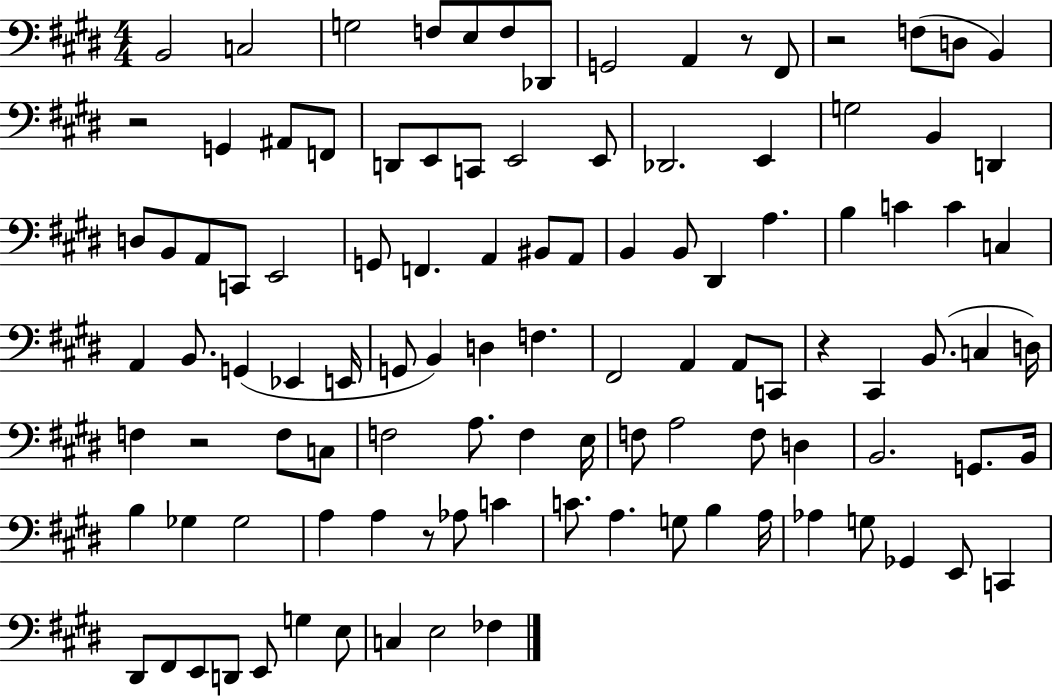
X:1
T:
M:4/4
L:1/8
K:E clef=bass
B,,4 =C,4 | =G,4 =F, E, =F, _D,, | =G,,4 A,,2 z F,, | z4 (=F, =D, B,,2) |
z4 =G,,2 ^A,, =F,, | =D,, E,, =C,, E,,4 E,, | _D,,6 E,,2 | =G,4 B,,2 =D,,2 |
=D, B,, A,, =C,, E,,4 | =G,, =F,,3 A,,2 ^B,, A,, | B,,2 B,, D,,2 A,3 | B,2 =C2 =C2 =C,2 |
A,,2 B,,3/2 (=G,,2 _E,,2 =E,,/2 | =G,, B,,2) =D,2 =F,3 | F,,4 A,,2 A,, =C,, | z2 C,,2 (B,,3/2 =C,2 =D,/2) |
=F,2 z4 =F, =C, | =F,4 A,3/2 =F,2 E,/2 | =F, A,4 =F, =D,2 | B,,6 =G,,3/2 B,,/2 |
B,2 _G,2 _G,4 | A,2 A,2 z _A, =C2 | =C3/2 A,3 =G, B,2 A,/2 | _A,2 =G, _G,,2 E,, =C,,2 |
D,, F,, E,, =D,, E,, =G,2 E, | =C,2 E,4 _F,2 |]